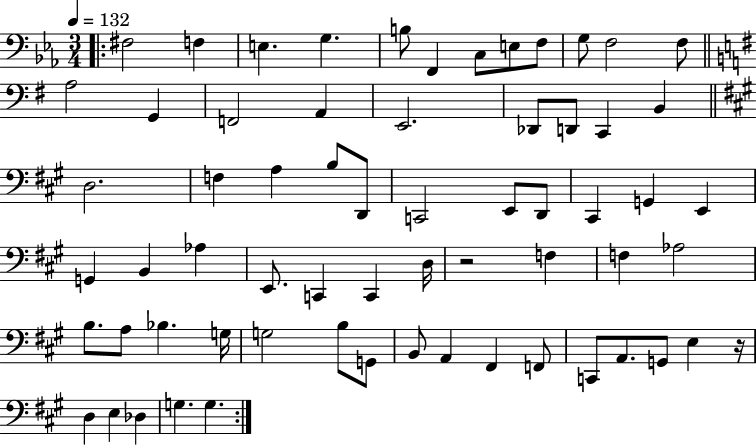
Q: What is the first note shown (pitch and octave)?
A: F#3